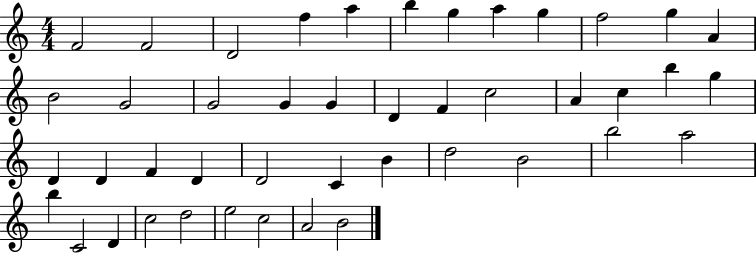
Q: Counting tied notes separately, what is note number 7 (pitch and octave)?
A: G5